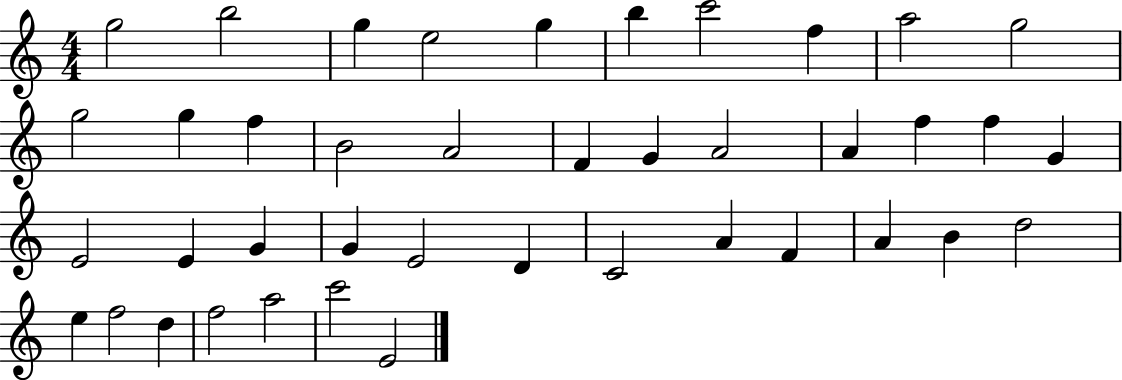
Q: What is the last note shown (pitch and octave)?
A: E4